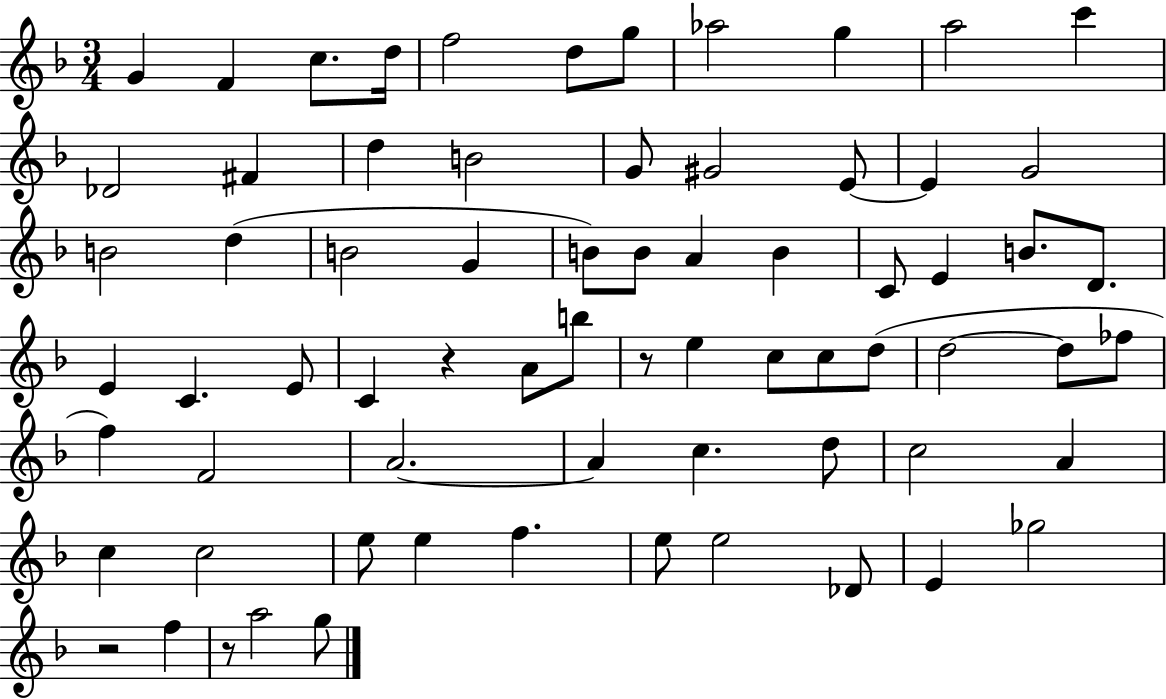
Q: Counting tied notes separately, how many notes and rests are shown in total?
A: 70